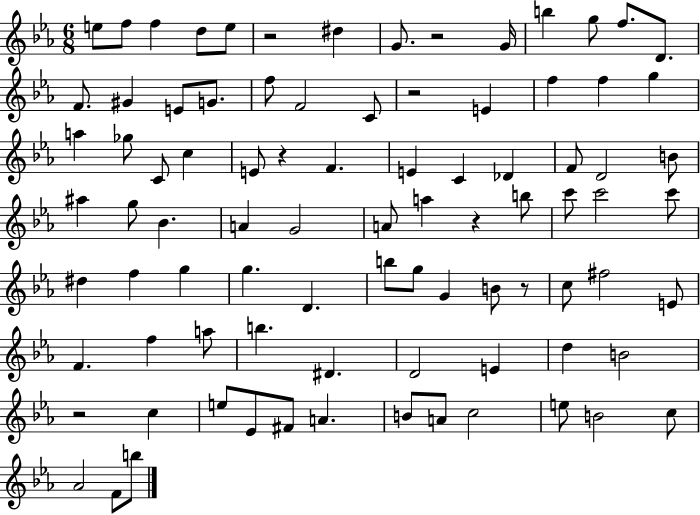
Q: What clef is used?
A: treble